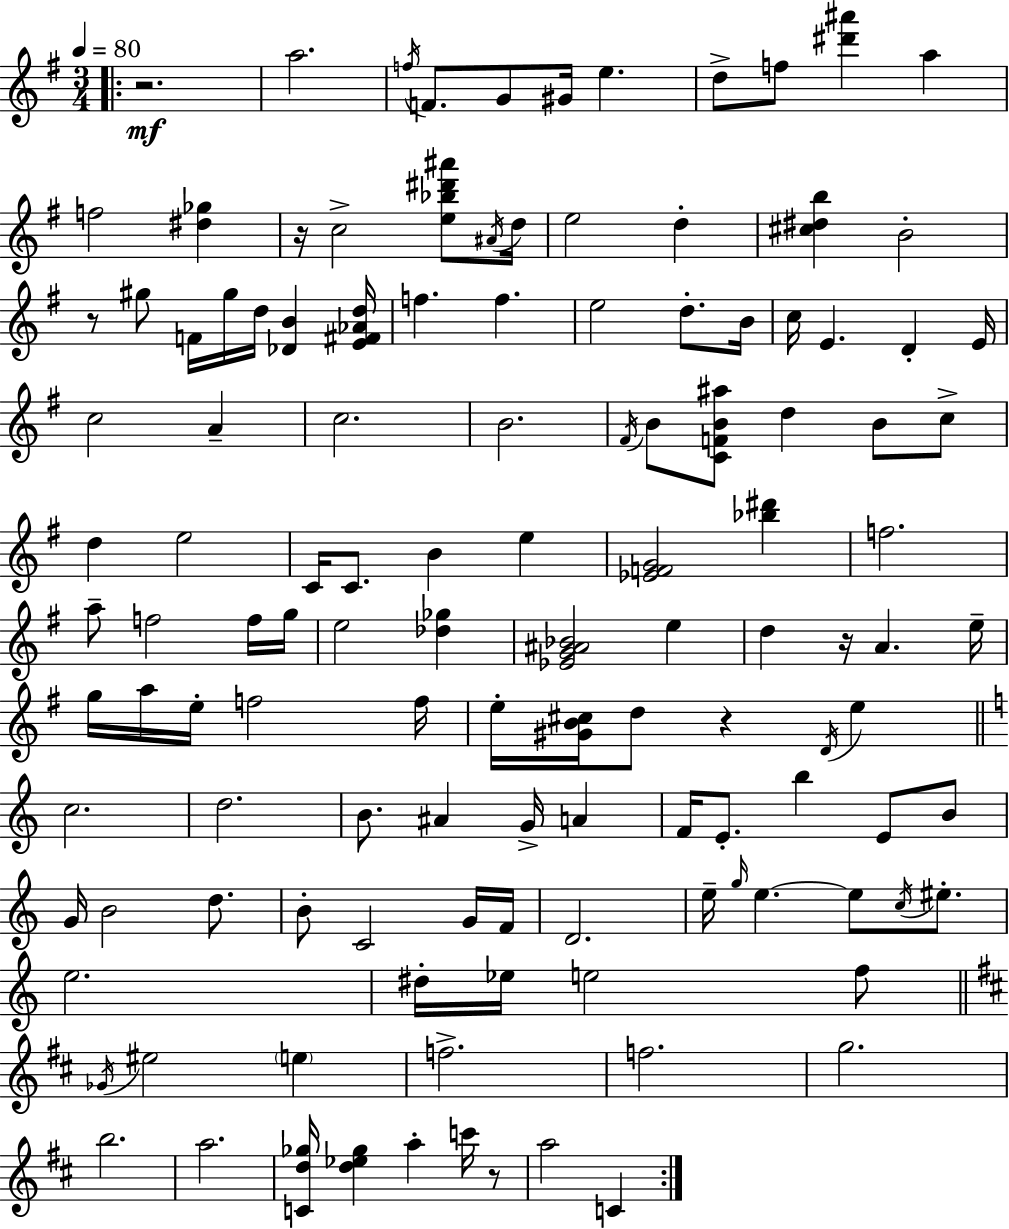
{
  \clef treble
  \numericTimeSignature
  \time 3/4
  \key g \major
  \tempo 4 = 80
  \repeat volta 2 { \bar ".|:" r2.\mf | a''2. | \acciaccatura { f''16 } f'8. g'8 gis'16 e''4. | d''8-> f''8 <dis''' ais'''>4 a''4 | \break f''2 <dis'' ges''>4 | r16 c''2-> <e'' bes'' dis''' ais'''>8 \acciaccatura { ais'16 } d''16 | e''2 d''4-. | <cis'' dis'' b''>4 b'2-. | \break r8 gis''8 f'16 gis''16 d''16 <des' b'>4 <e' fis' aes' d''>16 | f''4. f''4. | e''2 d''8.-. b'16 | c''16 e'4. d'4-. e'16 | \break c''2 a'4-- | c''2. | b'2. | \acciaccatura { fis'16 } b'8 <c' f' b' ais''>8 d''4 b'8 c''8-> | \break d''4 e''2 | c'16 c'8. b'4 e''4 | <ees' f' g'>2 <bes'' dis'''>4 | f''2. | \break a''8-- f''2 f''16 g''16 | e''2 <des'' ges''>4 | <ees' g' ais' bes'>2 e''4 | d''4 r16 a'4. e''16-- | \break g''16 a''16 e''16-. f''2 f''16 | e''16-. <gis' b' cis''>16 d''8 r4 \acciaccatura { d'16 } e''4 | \bar "||" \break \key c \major c''2. | d''2. | b'8. ais'4 g'16-> a'4 | f'16 e'8.-. b''4 e'8 b'8 | \break g'16 b'2 d''8. | b'8-. c'2 g'16 f'16 | d'2. | e''16-- \grace { g''16 } e''4.~ e''8 \acciaccatura { c''16 } eis''8.-. | \break e''2. | dis''16-. ees''16 e''2 f''8 | \bar "||" \break \key d \major \acciaccatura { ges'16 } eis''2 \parenthesize e''4 | f''2.-> | f''2. | g''2. | \break b''2. | a''2. | <c' d'' ges''>16 <d'' ees'' ges''>4 a''4-. c'''16 r8 | a''2 c'4 | \break }
}